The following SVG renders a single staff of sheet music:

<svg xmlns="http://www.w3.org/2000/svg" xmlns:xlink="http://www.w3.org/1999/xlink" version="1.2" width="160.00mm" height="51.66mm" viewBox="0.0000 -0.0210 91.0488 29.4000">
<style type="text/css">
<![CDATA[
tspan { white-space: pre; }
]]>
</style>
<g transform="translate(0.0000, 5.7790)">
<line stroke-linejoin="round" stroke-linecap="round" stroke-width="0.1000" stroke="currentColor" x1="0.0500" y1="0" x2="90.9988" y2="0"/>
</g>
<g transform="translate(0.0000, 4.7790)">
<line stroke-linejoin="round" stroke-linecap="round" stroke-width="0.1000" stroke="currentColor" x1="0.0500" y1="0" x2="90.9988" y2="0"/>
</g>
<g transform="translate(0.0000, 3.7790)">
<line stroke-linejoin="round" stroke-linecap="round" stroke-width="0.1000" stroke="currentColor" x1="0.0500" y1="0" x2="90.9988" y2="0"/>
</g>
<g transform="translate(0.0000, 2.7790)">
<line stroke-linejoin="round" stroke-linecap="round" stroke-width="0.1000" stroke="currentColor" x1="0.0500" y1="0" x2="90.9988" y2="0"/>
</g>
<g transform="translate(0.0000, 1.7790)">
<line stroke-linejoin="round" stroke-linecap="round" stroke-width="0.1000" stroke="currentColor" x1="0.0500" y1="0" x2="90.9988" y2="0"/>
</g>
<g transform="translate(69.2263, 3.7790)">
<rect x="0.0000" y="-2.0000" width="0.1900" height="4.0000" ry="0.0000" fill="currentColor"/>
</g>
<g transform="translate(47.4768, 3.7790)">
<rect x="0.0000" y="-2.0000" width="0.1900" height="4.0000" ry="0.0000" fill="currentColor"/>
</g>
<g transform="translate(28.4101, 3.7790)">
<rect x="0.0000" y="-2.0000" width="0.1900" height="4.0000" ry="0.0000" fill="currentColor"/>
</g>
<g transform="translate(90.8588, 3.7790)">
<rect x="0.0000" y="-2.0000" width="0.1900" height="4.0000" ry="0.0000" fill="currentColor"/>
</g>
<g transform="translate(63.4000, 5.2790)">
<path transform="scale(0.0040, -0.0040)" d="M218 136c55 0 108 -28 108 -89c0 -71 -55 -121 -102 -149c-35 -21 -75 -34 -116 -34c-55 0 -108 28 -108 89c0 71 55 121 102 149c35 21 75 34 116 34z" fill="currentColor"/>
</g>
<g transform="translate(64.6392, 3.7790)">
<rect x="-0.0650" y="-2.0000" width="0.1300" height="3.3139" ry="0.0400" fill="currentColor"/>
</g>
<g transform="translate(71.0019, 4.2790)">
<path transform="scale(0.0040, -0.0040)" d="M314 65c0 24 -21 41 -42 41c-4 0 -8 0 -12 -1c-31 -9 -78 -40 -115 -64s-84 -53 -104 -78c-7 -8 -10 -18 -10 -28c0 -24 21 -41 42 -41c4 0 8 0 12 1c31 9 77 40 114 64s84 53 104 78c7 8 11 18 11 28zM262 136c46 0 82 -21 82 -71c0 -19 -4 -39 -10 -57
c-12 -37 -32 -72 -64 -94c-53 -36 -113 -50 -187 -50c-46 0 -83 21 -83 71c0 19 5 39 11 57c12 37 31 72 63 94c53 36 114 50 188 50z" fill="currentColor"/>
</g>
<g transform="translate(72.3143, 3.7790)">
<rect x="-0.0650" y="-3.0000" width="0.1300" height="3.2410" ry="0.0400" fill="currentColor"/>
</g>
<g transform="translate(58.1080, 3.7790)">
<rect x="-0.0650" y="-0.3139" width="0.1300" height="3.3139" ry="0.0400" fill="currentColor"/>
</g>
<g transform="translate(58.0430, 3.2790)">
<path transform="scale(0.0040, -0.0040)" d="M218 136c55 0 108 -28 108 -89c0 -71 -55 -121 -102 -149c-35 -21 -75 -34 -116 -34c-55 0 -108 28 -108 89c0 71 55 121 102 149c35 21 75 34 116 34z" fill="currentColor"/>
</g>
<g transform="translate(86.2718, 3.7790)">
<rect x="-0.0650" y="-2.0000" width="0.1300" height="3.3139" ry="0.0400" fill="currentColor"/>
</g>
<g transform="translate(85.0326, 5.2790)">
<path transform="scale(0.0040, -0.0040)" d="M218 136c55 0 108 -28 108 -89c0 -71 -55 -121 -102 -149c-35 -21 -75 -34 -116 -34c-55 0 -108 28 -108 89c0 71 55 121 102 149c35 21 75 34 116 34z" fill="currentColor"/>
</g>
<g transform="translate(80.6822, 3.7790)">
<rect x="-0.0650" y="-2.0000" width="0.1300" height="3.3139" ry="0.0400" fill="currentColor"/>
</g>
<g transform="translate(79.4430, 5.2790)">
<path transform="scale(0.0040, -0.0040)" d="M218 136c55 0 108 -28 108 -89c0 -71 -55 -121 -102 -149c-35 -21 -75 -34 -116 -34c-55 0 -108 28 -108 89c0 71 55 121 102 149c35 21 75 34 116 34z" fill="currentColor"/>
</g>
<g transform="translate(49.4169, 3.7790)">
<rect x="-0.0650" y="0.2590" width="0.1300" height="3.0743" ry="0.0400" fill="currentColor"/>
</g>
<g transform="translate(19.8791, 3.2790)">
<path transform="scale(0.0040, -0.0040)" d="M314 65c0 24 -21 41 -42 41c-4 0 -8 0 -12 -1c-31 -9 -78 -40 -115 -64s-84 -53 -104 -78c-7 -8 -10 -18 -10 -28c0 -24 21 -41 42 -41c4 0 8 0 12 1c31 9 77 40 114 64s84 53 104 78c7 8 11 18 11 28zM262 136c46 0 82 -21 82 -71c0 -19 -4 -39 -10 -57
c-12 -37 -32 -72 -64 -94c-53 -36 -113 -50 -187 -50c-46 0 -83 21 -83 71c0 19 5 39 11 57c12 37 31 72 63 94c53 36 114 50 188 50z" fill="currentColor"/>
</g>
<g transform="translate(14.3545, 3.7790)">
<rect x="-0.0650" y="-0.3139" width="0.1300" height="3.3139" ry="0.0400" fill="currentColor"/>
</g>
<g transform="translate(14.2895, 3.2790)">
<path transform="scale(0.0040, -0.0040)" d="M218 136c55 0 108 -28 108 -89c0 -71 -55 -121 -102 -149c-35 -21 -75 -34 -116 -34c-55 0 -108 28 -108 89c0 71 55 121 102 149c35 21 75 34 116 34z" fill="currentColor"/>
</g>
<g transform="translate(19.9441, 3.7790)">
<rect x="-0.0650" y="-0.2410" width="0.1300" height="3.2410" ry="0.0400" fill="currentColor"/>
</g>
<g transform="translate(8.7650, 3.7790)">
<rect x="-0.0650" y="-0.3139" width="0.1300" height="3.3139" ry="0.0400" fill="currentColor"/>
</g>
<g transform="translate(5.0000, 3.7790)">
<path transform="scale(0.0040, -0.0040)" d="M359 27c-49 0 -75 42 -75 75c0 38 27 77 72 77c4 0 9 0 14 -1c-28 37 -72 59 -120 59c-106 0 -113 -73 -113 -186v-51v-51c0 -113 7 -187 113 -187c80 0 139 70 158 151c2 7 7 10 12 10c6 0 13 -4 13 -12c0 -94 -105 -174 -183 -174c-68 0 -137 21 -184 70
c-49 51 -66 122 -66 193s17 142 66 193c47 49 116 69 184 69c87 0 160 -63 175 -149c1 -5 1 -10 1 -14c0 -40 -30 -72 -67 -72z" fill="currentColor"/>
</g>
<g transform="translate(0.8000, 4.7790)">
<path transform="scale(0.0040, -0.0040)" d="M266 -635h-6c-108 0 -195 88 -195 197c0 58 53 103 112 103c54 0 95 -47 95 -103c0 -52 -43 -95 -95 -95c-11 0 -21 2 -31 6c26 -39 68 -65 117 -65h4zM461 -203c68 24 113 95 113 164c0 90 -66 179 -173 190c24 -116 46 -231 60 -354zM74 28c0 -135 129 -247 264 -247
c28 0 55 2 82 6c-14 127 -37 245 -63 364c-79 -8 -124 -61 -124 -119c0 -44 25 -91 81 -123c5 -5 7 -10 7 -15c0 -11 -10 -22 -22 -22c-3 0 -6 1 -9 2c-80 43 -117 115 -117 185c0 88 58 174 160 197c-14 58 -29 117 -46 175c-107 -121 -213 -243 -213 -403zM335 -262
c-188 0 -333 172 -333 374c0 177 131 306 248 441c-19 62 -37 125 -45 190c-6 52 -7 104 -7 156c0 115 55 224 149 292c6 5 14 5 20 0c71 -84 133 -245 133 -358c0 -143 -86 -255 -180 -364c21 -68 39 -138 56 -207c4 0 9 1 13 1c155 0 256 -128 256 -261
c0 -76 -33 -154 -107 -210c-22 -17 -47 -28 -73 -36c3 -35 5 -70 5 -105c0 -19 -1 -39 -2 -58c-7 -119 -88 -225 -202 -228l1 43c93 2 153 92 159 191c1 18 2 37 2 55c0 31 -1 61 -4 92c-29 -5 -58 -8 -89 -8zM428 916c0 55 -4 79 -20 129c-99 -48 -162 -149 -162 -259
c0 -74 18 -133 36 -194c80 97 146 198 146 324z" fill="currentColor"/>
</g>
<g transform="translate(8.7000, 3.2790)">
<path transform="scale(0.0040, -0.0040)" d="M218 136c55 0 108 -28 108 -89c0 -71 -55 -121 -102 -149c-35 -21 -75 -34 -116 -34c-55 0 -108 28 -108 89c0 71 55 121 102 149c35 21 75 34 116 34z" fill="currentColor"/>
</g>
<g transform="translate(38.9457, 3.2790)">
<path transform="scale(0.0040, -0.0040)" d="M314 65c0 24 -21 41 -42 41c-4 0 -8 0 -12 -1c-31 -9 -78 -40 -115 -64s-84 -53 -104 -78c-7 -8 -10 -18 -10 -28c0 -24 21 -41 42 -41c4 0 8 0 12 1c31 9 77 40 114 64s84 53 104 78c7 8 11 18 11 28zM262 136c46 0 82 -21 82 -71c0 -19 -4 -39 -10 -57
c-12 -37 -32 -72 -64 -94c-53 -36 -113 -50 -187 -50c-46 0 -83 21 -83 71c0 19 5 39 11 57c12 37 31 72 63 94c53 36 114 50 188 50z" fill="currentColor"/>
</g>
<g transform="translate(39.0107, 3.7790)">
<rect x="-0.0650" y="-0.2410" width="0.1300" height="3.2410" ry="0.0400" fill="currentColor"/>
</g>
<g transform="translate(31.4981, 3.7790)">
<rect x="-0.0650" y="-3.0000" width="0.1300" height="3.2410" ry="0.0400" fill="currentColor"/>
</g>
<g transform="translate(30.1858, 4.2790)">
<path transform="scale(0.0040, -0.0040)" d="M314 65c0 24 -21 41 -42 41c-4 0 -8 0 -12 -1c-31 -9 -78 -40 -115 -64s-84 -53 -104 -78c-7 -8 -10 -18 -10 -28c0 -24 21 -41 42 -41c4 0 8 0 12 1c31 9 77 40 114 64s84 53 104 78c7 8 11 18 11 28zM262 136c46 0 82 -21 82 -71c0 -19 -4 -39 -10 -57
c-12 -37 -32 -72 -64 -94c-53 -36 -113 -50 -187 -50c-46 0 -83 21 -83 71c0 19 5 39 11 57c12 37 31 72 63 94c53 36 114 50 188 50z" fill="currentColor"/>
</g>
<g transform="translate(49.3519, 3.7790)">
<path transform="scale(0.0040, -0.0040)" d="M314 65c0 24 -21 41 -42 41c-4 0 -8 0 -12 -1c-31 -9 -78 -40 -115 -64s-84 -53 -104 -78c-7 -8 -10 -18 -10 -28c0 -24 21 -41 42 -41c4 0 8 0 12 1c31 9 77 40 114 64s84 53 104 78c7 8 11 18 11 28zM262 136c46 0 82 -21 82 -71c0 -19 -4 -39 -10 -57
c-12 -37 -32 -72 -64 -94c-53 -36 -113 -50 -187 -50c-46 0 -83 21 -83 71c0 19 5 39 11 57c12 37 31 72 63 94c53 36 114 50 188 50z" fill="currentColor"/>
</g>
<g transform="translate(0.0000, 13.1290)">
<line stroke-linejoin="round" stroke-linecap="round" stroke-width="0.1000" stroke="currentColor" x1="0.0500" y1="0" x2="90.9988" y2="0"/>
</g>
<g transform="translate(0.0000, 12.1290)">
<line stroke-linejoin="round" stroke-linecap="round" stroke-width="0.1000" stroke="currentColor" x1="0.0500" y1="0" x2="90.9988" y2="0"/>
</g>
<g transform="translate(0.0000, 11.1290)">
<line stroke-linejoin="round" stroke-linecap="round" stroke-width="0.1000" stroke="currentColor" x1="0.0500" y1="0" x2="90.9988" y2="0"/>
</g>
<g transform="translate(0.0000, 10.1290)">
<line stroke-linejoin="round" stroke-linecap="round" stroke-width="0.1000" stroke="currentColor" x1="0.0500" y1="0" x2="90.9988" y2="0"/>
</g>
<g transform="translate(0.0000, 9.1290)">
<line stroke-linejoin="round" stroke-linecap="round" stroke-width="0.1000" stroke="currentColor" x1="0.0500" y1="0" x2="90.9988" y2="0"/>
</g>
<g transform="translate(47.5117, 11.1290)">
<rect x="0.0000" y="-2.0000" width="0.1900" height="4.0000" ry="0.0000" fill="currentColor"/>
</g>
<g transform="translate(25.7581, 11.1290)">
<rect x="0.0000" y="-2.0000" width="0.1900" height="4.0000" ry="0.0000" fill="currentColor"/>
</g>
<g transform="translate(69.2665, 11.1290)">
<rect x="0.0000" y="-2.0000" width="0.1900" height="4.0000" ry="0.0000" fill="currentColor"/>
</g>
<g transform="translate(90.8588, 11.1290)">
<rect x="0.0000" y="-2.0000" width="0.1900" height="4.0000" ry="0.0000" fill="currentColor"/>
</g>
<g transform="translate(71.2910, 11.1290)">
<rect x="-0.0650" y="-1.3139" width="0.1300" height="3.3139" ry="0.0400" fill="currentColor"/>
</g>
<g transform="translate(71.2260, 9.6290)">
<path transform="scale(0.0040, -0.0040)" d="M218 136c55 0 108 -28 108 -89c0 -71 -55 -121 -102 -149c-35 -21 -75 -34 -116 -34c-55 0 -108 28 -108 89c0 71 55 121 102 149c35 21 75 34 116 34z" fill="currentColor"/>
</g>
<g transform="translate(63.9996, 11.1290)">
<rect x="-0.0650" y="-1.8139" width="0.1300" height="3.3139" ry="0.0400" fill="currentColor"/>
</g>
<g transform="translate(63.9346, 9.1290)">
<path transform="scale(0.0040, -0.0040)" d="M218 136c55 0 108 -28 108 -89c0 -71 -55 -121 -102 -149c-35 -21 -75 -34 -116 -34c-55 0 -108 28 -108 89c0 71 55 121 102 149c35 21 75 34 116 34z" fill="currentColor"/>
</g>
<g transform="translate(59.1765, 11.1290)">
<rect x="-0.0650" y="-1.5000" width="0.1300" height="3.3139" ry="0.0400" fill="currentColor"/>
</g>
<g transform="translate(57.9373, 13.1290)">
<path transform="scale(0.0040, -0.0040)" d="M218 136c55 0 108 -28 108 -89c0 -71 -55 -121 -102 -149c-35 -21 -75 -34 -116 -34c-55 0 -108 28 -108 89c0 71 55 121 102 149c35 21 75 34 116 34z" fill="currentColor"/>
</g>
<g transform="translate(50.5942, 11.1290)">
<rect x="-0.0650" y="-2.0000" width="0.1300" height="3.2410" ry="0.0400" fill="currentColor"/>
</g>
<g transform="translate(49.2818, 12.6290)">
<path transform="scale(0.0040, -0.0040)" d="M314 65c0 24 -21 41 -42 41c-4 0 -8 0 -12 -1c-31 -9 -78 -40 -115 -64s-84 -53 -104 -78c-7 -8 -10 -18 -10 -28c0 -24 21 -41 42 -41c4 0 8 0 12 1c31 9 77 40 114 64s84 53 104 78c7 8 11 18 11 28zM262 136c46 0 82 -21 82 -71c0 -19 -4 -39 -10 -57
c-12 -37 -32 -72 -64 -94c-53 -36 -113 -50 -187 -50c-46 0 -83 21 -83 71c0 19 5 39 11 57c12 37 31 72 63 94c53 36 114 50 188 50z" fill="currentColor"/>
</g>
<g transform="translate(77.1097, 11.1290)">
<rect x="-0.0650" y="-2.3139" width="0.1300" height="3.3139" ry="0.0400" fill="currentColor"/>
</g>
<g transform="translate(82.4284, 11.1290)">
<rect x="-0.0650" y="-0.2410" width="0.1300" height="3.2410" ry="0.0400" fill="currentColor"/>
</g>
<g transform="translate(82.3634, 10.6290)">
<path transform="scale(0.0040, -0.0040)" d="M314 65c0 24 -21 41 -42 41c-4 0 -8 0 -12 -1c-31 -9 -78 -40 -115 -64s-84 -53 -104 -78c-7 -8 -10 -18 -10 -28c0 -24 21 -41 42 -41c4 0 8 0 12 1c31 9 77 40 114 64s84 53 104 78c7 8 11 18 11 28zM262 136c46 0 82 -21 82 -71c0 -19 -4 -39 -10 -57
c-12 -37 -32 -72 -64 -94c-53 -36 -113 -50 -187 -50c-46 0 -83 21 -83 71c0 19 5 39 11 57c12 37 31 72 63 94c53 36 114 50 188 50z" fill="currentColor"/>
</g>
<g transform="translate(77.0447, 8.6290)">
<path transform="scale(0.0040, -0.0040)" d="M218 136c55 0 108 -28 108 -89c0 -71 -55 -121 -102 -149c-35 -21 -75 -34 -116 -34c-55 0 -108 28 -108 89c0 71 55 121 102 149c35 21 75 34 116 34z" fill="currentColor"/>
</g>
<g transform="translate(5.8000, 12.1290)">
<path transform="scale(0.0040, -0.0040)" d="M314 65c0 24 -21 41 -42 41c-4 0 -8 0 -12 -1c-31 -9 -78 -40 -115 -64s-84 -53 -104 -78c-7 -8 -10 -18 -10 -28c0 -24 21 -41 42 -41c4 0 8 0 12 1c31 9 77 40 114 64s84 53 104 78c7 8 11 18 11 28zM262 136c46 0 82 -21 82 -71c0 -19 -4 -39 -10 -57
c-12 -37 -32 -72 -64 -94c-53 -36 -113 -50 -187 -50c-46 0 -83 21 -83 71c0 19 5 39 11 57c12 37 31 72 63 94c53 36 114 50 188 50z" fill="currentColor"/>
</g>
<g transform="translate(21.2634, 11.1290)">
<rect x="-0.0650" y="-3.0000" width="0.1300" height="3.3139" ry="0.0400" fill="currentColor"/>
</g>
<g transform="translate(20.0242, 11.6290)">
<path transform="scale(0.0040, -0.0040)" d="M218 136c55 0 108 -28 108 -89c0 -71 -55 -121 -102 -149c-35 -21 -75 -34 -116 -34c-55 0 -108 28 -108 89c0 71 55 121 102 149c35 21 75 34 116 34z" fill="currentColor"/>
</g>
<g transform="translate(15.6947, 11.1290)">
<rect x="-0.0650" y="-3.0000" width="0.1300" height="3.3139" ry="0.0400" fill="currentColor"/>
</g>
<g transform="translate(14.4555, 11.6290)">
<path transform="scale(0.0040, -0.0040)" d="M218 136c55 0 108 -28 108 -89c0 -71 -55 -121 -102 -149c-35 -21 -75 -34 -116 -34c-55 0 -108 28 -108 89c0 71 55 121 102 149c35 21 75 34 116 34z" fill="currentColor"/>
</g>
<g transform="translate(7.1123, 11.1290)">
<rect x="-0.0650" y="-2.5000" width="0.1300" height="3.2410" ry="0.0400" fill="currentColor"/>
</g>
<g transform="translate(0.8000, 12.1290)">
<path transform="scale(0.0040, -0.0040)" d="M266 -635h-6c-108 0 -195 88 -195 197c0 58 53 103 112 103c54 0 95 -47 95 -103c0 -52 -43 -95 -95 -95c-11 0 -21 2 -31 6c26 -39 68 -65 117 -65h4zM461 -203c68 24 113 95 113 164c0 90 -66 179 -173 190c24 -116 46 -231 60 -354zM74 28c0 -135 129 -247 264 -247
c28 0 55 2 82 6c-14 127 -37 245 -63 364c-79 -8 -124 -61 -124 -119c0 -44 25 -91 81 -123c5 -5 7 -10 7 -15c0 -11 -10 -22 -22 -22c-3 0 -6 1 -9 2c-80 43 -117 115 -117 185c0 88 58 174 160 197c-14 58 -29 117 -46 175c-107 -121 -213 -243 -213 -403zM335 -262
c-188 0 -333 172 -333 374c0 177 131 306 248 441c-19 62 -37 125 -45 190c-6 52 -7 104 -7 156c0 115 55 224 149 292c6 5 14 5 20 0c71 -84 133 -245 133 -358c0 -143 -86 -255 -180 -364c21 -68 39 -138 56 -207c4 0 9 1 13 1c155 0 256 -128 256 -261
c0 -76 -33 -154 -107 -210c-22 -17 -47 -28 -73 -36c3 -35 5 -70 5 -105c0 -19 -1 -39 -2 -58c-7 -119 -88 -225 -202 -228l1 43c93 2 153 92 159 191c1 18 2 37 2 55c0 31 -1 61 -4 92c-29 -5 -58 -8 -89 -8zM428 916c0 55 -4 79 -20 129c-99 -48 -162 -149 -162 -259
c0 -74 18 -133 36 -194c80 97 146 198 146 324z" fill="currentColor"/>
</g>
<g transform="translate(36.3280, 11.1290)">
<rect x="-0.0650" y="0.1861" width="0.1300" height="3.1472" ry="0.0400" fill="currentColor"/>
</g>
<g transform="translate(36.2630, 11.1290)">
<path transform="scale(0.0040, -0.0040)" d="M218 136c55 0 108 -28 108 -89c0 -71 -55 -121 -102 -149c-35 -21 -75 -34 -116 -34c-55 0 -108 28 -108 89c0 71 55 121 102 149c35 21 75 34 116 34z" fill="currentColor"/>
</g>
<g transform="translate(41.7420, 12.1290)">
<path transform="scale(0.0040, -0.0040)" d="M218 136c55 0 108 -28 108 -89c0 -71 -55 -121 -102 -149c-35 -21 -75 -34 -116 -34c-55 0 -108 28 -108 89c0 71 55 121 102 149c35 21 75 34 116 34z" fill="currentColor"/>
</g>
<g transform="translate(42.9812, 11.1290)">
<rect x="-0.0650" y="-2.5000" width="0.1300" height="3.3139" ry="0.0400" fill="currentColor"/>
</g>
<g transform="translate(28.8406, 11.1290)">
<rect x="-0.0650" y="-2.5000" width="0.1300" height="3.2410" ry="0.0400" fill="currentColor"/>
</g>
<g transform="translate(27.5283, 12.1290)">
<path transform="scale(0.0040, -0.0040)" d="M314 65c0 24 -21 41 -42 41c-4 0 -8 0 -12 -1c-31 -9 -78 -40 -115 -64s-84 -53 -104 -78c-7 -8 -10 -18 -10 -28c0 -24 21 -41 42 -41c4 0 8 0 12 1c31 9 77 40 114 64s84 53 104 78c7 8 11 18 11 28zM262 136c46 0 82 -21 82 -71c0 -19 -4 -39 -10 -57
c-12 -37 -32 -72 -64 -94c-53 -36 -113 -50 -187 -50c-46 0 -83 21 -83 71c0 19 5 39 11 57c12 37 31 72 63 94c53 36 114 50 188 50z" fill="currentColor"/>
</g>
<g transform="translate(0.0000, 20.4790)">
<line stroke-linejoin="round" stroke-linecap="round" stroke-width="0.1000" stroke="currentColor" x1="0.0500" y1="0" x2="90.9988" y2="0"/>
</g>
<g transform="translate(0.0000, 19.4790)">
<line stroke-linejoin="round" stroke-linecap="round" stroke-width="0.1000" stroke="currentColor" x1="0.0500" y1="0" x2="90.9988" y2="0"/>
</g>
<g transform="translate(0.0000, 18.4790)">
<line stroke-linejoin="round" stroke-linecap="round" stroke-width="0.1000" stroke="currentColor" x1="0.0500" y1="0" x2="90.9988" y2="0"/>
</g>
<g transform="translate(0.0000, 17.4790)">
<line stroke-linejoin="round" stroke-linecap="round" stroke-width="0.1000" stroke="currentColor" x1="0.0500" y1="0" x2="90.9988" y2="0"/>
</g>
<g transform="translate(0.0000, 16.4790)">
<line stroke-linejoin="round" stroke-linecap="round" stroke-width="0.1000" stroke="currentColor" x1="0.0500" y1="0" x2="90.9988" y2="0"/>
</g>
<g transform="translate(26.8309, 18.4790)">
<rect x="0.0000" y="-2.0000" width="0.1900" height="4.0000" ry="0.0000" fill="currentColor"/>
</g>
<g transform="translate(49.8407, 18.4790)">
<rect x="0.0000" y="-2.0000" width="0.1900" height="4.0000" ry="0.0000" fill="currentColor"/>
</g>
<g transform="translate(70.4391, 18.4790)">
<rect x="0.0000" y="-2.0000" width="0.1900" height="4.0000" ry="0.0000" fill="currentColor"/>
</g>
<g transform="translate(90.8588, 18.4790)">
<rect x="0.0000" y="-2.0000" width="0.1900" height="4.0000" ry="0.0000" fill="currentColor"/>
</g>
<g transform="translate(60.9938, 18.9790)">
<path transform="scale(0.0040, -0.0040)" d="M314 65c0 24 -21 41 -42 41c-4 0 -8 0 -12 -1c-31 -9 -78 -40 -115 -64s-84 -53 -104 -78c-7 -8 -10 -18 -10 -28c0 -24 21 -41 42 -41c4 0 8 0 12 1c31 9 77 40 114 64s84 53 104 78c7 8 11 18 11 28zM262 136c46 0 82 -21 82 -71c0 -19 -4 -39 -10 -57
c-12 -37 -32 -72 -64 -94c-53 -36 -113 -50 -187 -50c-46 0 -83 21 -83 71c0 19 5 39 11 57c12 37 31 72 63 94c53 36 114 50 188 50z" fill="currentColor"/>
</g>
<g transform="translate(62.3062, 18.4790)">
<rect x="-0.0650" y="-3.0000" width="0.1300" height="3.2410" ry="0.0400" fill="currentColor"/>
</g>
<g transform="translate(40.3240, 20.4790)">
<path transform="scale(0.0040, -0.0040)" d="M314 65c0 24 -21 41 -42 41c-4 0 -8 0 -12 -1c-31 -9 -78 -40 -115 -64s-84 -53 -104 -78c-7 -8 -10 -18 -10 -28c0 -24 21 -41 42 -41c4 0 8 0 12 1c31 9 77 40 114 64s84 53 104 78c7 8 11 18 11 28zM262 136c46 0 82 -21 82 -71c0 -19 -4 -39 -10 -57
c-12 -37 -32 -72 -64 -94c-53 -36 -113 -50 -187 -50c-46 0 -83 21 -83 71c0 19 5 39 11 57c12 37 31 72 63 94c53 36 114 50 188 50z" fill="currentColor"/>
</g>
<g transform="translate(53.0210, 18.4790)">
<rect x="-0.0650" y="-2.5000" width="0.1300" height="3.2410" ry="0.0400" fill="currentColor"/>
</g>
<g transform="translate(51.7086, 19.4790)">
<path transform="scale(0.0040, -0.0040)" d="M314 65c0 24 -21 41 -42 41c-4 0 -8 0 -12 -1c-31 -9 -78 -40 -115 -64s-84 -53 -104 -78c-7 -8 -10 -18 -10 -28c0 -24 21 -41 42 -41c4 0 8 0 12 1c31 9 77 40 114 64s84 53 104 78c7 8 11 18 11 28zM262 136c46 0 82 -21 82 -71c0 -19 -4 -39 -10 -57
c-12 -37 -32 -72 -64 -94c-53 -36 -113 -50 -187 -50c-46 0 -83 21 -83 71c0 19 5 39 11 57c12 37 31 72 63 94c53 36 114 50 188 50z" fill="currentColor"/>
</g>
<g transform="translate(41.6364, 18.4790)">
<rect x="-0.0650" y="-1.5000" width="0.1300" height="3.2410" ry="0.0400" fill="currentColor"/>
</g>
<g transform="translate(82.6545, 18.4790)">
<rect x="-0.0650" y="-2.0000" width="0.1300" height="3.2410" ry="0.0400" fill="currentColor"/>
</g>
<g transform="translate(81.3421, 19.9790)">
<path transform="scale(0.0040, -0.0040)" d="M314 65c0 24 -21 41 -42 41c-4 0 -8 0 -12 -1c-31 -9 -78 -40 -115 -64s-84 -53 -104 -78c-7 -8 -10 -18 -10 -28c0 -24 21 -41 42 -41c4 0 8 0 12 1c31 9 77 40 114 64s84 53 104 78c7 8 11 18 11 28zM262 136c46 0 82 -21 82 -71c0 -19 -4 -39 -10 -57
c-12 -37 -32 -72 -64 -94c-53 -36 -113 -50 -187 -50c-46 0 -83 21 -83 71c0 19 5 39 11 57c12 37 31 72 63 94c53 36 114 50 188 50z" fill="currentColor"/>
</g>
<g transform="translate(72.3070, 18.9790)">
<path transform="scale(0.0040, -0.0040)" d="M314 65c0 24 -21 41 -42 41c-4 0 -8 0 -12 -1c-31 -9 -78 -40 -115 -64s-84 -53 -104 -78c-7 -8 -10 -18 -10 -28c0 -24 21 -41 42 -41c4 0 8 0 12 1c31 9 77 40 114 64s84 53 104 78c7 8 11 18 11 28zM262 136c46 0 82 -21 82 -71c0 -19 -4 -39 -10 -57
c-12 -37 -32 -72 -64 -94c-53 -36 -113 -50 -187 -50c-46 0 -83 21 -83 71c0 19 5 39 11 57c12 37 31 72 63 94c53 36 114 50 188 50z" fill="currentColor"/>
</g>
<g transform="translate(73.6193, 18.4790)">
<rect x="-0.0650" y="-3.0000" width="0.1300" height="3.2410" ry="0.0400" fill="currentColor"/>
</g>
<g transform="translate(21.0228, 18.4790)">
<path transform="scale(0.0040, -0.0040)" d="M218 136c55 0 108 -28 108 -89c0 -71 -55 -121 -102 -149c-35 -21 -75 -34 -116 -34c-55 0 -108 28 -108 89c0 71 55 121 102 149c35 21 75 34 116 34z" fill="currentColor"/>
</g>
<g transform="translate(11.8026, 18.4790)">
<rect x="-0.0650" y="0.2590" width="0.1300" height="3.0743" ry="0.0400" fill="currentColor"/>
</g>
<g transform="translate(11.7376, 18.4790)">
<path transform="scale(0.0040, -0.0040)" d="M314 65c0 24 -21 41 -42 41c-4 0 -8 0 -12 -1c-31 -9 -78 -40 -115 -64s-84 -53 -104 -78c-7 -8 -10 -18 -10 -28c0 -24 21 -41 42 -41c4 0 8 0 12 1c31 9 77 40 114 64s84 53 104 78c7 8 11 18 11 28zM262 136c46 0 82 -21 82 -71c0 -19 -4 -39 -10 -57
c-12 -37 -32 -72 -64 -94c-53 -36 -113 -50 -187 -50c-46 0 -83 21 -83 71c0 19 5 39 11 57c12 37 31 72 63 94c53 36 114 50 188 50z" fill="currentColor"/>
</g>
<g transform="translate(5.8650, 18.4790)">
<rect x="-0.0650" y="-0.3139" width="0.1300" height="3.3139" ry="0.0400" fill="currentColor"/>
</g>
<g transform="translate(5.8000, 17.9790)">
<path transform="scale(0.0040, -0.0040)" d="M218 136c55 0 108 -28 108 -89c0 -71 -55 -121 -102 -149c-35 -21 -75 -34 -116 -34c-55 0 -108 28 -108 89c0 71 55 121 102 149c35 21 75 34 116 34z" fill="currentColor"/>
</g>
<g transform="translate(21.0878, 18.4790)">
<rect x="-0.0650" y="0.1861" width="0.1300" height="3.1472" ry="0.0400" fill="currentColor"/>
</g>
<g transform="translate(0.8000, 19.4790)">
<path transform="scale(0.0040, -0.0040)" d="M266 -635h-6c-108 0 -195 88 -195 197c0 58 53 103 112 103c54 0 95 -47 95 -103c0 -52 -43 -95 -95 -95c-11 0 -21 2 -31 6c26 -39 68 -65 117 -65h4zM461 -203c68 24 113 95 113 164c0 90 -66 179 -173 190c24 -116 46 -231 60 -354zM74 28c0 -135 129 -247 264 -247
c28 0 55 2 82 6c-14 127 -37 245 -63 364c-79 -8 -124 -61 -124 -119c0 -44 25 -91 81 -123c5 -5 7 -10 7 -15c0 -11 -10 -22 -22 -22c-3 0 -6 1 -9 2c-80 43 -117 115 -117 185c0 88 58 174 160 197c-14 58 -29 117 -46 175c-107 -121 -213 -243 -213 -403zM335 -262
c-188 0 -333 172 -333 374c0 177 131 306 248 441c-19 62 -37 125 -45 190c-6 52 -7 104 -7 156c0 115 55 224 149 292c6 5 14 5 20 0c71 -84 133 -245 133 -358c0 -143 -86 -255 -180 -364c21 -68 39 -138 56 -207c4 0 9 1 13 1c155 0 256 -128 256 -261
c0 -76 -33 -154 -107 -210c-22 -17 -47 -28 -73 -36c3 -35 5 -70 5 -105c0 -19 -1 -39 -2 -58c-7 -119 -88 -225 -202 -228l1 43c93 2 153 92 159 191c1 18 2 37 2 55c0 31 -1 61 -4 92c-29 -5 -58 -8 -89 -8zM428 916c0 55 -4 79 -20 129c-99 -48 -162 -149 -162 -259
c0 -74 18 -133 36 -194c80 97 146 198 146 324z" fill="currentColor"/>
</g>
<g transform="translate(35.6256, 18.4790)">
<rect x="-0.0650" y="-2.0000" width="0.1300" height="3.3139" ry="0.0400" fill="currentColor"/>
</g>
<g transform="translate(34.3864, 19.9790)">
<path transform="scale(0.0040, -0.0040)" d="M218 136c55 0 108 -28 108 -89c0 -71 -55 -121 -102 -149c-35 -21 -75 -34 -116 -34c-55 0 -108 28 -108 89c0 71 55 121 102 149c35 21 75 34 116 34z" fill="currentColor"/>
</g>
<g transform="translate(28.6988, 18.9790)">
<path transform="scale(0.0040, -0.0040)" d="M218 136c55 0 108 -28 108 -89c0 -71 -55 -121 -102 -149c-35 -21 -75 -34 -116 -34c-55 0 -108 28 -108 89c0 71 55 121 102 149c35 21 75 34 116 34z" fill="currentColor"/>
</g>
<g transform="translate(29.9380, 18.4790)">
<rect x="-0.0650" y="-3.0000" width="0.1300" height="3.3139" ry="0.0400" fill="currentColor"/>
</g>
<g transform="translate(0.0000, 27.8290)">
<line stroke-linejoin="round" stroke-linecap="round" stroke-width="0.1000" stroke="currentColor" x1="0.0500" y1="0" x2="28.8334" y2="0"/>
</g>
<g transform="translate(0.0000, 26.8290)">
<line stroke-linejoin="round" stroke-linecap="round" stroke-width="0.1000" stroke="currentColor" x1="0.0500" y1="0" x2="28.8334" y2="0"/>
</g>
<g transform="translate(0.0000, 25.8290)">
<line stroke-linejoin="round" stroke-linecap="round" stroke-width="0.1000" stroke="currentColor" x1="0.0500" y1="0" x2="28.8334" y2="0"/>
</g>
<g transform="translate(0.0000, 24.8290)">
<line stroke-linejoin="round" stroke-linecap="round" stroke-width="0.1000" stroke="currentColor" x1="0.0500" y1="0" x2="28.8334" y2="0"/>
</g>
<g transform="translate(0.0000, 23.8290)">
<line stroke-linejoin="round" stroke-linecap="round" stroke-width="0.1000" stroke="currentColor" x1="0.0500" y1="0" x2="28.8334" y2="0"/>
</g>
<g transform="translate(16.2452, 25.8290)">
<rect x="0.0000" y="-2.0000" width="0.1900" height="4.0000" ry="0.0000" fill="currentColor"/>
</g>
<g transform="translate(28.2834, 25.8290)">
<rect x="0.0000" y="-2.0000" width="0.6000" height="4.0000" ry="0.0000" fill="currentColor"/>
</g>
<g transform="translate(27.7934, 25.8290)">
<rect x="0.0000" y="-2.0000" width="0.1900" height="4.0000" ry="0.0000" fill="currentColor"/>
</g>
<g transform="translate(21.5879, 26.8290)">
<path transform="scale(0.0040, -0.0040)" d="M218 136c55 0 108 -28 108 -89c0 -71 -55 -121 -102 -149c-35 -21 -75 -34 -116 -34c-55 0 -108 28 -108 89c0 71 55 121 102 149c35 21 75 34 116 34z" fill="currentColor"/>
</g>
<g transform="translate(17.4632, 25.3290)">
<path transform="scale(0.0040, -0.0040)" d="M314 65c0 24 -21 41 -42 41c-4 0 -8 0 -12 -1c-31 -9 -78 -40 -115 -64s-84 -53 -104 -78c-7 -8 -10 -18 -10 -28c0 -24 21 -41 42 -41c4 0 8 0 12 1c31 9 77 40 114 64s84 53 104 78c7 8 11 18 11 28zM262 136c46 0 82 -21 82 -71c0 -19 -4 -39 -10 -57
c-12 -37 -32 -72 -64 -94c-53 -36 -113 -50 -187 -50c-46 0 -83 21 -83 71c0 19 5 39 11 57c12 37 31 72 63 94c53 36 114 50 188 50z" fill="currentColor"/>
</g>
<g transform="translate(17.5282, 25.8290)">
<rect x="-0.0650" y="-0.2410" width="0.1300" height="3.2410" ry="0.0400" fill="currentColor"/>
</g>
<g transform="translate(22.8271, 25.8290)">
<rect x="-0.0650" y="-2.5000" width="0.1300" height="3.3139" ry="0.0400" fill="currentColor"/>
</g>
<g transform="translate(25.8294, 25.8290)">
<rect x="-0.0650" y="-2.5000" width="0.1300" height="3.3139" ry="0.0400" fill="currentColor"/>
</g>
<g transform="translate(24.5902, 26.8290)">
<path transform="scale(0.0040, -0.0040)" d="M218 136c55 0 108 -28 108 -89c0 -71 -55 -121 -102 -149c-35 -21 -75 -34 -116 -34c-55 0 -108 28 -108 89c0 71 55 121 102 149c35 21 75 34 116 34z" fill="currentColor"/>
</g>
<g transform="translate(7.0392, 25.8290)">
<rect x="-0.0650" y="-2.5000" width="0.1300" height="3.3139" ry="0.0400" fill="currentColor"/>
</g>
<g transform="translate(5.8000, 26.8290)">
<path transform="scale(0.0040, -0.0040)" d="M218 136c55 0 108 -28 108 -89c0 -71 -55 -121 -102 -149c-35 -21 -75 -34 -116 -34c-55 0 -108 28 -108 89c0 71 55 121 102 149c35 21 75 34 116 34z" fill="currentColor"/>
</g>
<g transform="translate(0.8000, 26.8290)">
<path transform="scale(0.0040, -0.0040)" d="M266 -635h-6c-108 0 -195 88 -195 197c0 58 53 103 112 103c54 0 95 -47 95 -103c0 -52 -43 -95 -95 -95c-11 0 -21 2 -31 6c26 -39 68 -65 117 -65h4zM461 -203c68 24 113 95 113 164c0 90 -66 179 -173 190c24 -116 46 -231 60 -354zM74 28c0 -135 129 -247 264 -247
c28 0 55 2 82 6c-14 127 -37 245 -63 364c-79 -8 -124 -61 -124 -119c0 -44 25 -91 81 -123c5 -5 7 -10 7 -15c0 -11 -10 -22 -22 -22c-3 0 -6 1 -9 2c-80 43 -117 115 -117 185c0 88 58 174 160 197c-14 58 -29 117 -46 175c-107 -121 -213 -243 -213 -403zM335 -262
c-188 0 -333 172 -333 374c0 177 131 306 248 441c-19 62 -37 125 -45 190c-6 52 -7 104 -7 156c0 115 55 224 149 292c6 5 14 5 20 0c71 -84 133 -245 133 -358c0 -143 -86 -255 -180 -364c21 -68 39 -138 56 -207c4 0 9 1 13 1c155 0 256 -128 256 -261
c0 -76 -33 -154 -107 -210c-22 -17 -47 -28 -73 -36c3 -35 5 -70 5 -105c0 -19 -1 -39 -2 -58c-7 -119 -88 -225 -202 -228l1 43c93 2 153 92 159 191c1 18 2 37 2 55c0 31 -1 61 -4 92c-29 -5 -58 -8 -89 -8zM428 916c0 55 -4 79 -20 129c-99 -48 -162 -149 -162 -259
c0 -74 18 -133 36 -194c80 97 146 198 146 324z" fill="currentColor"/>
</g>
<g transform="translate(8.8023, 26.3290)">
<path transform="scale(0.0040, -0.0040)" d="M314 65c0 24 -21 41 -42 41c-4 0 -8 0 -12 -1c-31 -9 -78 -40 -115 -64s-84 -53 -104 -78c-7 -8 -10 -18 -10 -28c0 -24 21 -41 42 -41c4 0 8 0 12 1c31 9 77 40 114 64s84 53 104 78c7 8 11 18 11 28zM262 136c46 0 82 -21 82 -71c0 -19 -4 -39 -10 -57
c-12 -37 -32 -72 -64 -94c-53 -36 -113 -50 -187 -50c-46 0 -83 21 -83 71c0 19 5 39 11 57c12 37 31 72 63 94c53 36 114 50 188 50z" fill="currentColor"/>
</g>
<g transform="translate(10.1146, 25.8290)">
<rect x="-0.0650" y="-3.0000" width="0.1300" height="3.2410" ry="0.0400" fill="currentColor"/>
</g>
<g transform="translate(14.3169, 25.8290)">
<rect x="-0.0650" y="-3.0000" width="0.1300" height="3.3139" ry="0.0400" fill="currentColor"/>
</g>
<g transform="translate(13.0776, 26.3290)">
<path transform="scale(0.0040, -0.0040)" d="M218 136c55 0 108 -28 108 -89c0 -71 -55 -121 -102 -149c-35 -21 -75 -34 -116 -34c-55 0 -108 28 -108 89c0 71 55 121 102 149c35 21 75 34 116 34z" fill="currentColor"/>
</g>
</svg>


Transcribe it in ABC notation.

X:1
T:
M:C
L:1/8
K:C
c2 c2 c4 | A4 c4 | B4 c2 F2 | A4 F2 F2 |
G4 A2 A2 | G4 B2 G2 | F4 E2 f2 | e2 g2 c4 |
c2 B4 B2 | A2 F2 E4 | G4 A4 | A4 F4 |
G2 A4 A2 | c4 G2 G2 |]